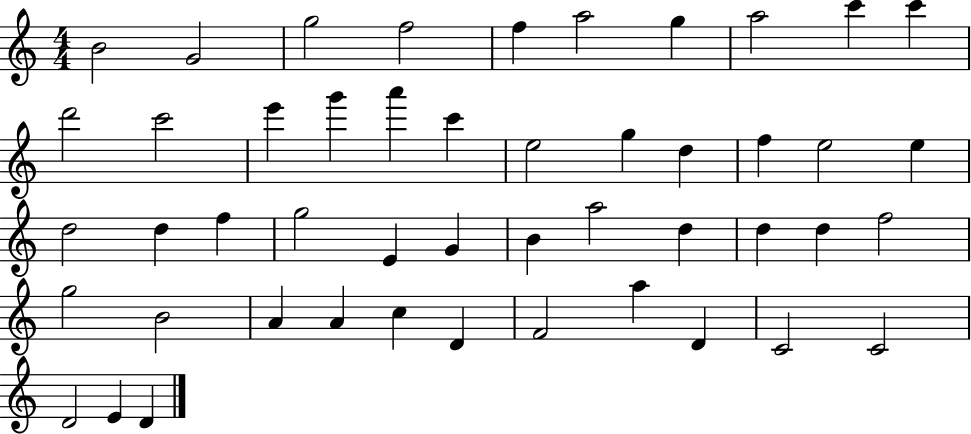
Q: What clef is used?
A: treble